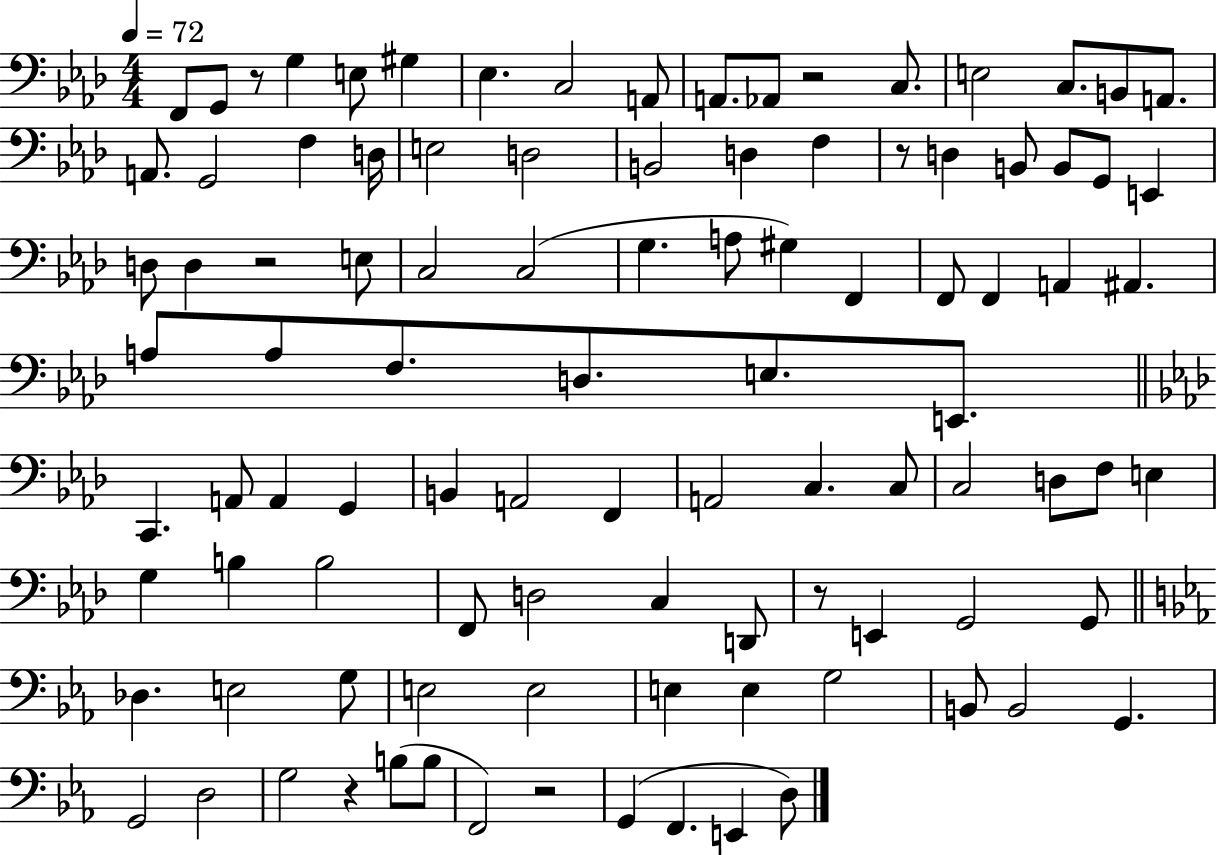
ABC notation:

X:1
T:
M:4/4
L:1/8
Q:1/4=72
K:Ab clef=bass
F,, G,, z G,2 =E, ^G,2 | E,3 C,4 =A,, | =A,,3/2 _A,, z4 C,3/2 | =E,4 C,3/2 =B,, =A,,3/2 |
=A,,3/2 G,,4 F,2 =D,/2 | =E,4 =D,4 | =B,,4 =D,2 F,2 | z =D,2 =B,, =B,, G,, =E,,2 |
=D, =D,2 z4 =E, | C,4 (C,4 | G,3 =A, ^G,2) F,,2 | F,, F,,2 =A,,2 ^A,,3 |
=A, =A, F,3/2 =D,3/2 =E,3/2 =E,,3/2 ||
K:Ab clef=bass
C,,3 =A,, =A,,2 G,,2 | =B,,2 =A,,4 F,,2 | =A,,4 C,3 C, | C,4 =D, F, =E,2 |
G,2 =B,2 =B,4 | F,, =D,4 C,2 =D,, | z =E,,2 G,,4 G,, ||
K:Cm clef=bass
_D,3 =E,4 G, | =E,4 =E,4 | =E,2 =E,2 G,4 | =B,, =B,,4 G,,3 |
G,,4 D,4 | G,4 z2 (=B, =B, | F,,4) z4 | (G,,2 F,,3 =E,,2 D,) |]